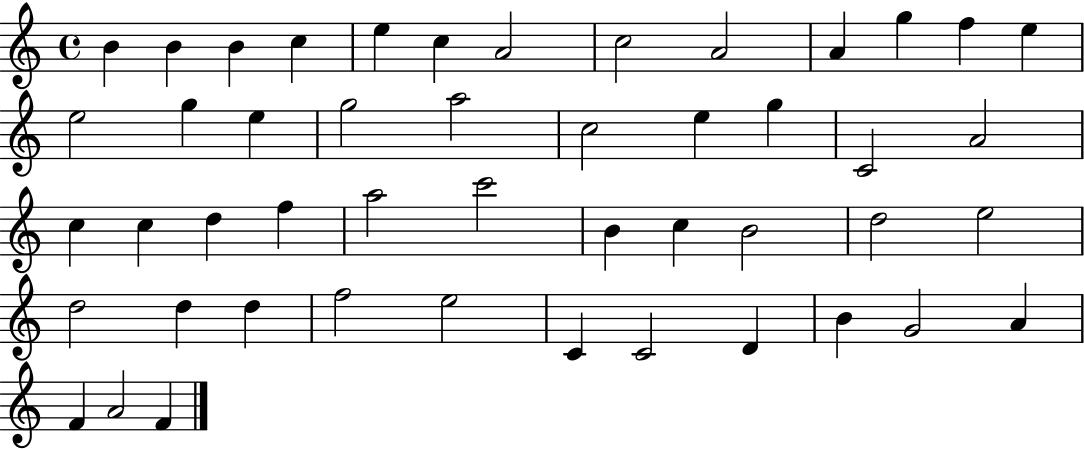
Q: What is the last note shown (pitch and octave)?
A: F4